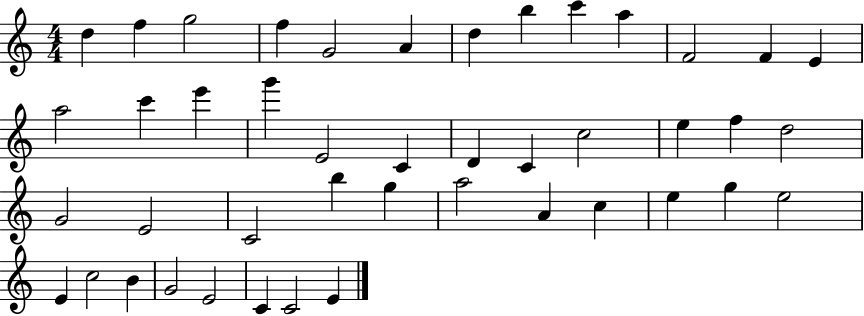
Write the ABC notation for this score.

X:1
T:
M:4/4
L:1/8
K:C
d2 f2 g4 | f2 G4 A2 | d2 b2 c'2 a2 | F4 F2 E2 |
a4 c'2 e'2 | g'2 E4 C2 | D2 C2 c4 | e2 f2 d4 |
G4 E4 | C4 b2 g2 | a4 A2 c2 | e2 g2 e4 |
E2 c4 B2 | G4 E4 | C2 C4 E2 |]